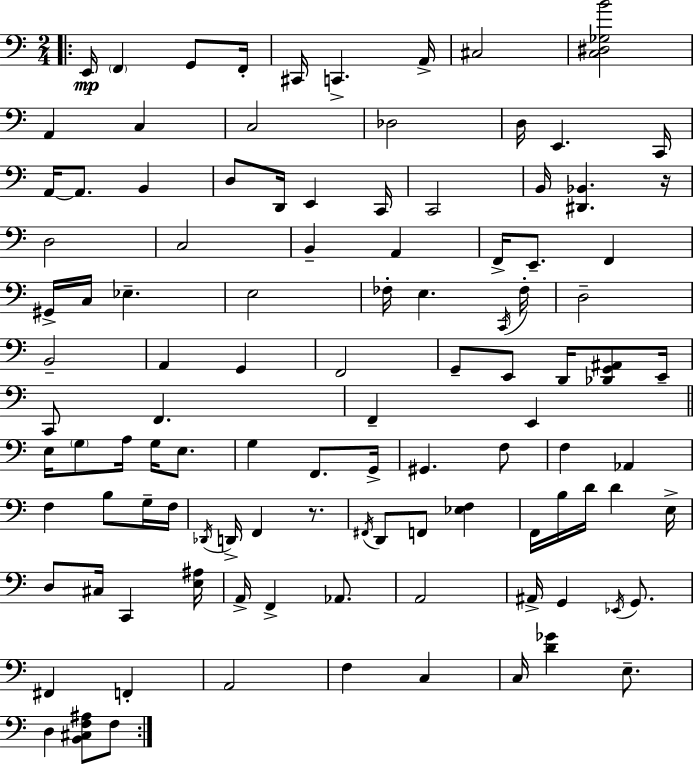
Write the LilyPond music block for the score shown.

{
  \clef bass
  \numericTimeSignature
  \time 2/4
  \key c \major
  \repeat volta 2 { \bar ".|:" e,16\mp \parenthesize f,4 g,8 f,16-. | cis,16 c,4.-> a,16-> | cis2 | <c dis ges b'>2 | \break a,4 c4 | c2 | des2 | d16 e,4. c,16 | \break a,16~ a,8. b,4 | d8 d,16 e,4 c,16 | c,2 | b,16 <dis, bes,>4. r16 | \break d2 | c2 | b,4-- a,4 | f,16-> e,8.-- f,4 | \break gis,16-> c16 ees4.-- | e2 | fes16-. e4. \acciaccatura { c,16 } fes16-. | d2-- | \break b,2-- | a,4 g,4 | f,2 | g,8-- e,8 d,16 <des, g, ais,>8 e,16-- | \break c,8 f,4. | f,4-- e,4 | \bar "||" \break \key c \major e16 \parenthesize g8 a16 g16 e8. | g4 f,8. g,16-> | gis,4. f8 | f4 aes,4 | \break f4 b8 g16-- f16 | \acciaccatura { des,16 } d,16-> f,4 r8. | \acciaccatura { fis,16 } d,8 f,8 <ees f>4 | f,16 b16 d'16 d'4 e16-> | \break d8 cis16 c,4 <e ais>16 | a,16-> f,4-> aes,8. | a,2 | ais,16-> g,4 \acciaccatura { ees,16 } g,8. | \break fis,4 f,4-. | a,2 | f4 c4 | c16 <d' ges'>4 e8.-- | \break d4 <b, cis f ais>8 f8 | }
}